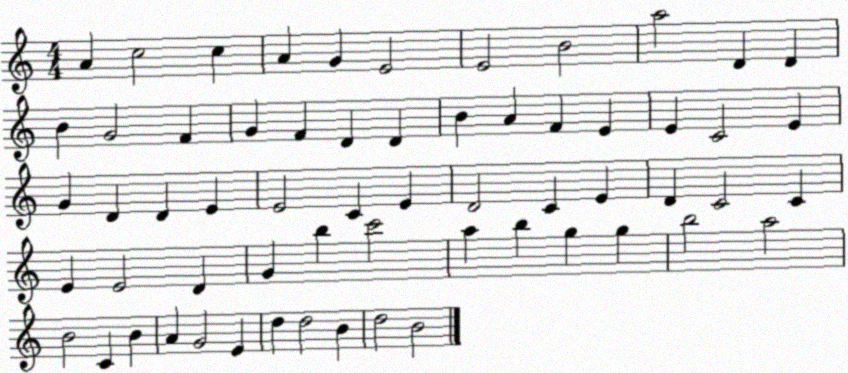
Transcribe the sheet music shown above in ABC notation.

X:1
T:
M:4/4
L:1/8
K:C
A2 c4 c2 | A2 G2 E4 | E4 B4 | a4 D2 D2 |
B2 G4 F2 | G2 F2 D2 D2 | B2 A2 F2 E2 | E2 C4 E2 |
G2 D2 D2 E2 | E4 C2 E2 | D4 C2 E2 | D2 C4 C2 |
E2 E4 D2 | G2 b2 c'4 | a2 b2 g2 g2 | b4 a4 |
B4 C2 B2 | A2 G4 E2 | d2 d4 B2 | d4 B4 |]